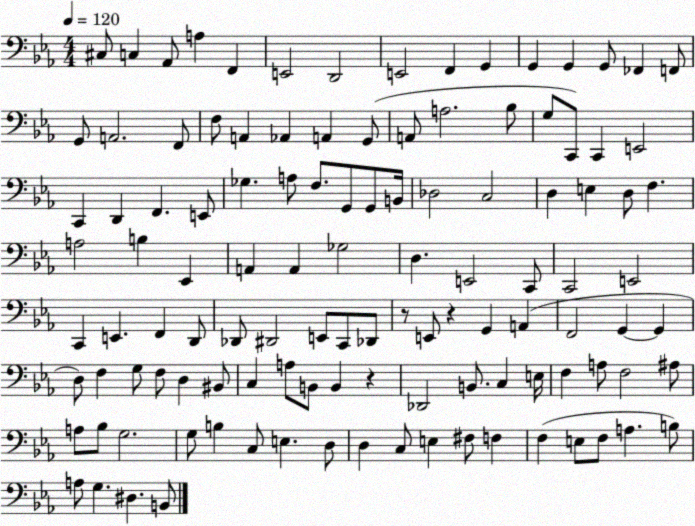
X:1
T:
M:4/4
L:1/8
Q:1/4=120
K:Eb clef=bass
^C, =C,2 A,, =A,2 F,,2 | =E,,4 D,,4 | =E,,4 F,,2 G,,2 | G,,2 G,,2 G,, _F,,2 =F,, |
G,, =A,,6 F,, | F, =A,,2 _A,,2 =A,,2 (G,, | =A,, =A,6 B, | G, C,,) C,,2 =E,,4 |
C,,2 D,,2 F,,3 =E,, | _G,3 =A, F,3/2 =G,, =G,, =B,,/2 | _D,4 C,4 | D,2 =E,2 D, F,3 |
=A,4 =B,2 E,,2 | =A,,2 =A,,2 _G,4 | D,3 =E,,4 C,, | C,,4 =E,,4 |
C,,2 =E,,3 F,,2 D,, | _D,, ^D,,4 =E,, C,, _D,, | z =E,, z2 G,,2 (=A,,2 | F,,4 G,,2- G,,2 |
D,) F,2 G, F, D,2 ^B,, | C,2 =A, =B,, =B,,2 z2 | _D,,4 =B,,3/2 C,2 =E,/2 | F,2 =A, F,4 ^A, |
=A, B, G,6 | G, =B,2 C, =E,3 D, | D,2 C, =E,2 ^F, =F,2 | (F,2 =E, F, =A,3 =B,) |
=A, G,3 ^D,3 =B,, |]